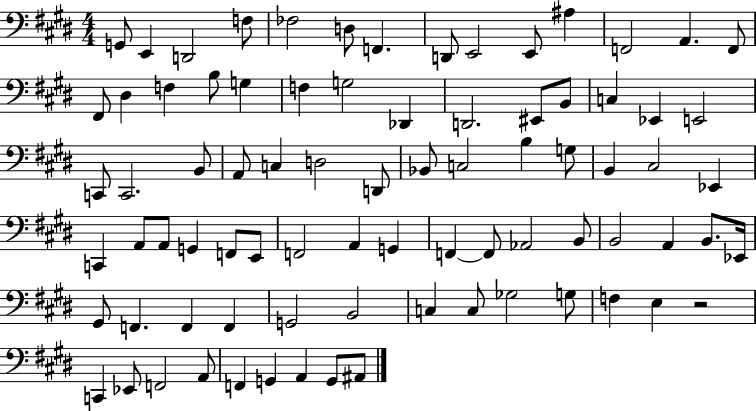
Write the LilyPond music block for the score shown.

{
  \clef bass
  \numericTimeSignature
  \time 4/4
  \key e \major
  g,8 e,4 d,2 f8 | fes2 d8 f,4. | d,8 e,2 e,8 ais4 | f,2 a,4. f,8 | \break fis,8 dis4 f4 b8 g4 | f4 g2 des,4 | d,2. eis,8 b,8 | c4 ees,4 e,2 | \break c,8 c,2. b,8 | a,8 c4 d2 d,8 | bes,8 c2 b4 g8 | b,4 cis2 ees,4 | \break c,4 a,8 a,8 g,4 f,8 e,8 | f,2 a,4 g,4 | f,4~ f,8 aes,2 b,8 | b,2 a,4 b,8. ees,16 | \break gis,8 f,4. f,4 f,4 | g,2 b,2 | c4 c8 ges2 g8 | f4 e4 r2 | \break c,4 ees,8 f,2 a,8 | f,4 g,4 a,4 g,8 ais,8 | \bar "|."
}